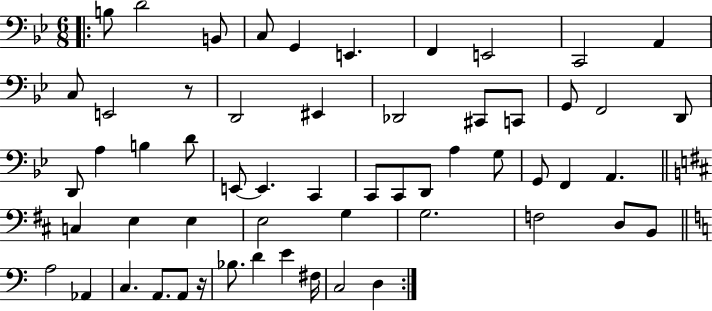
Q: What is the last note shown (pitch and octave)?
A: D3